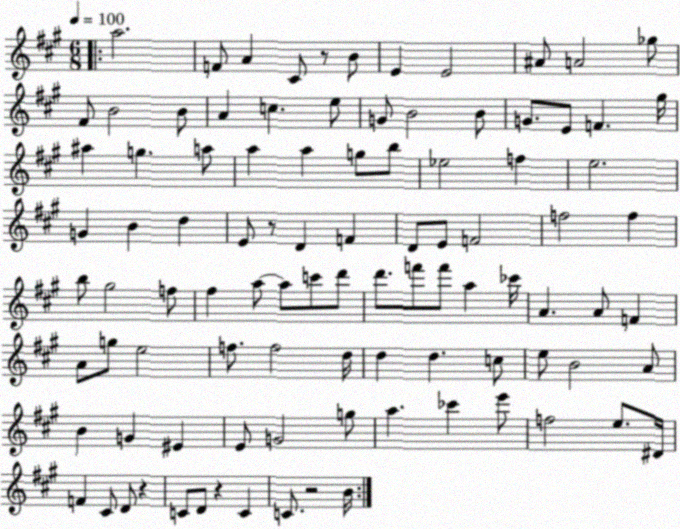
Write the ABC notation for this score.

X:1
T:
M:6/8
L:1/8
Q:1/4=100
K:A
|: a6 | =F A2 C z B | E2 E4 | ^A =A4 _g |
F B4 B | A2 =c3 e | =G B4 B | =G3/2 E =F3 ^g/2 |
^a2 =g3 =a | a2 a2 =g b | _e4 =f2 | e6 |
=G2 B2 d2 | E z D2 =F2 | D E =F4 | =f4 =f2 |
b g4 =f | f2 a- a =c' d' | d'3/2 =f' =f' a2 _c'/2 | A3 A =F2 |
A =g e4 | =f3/2 =f4 d/2 | d2 d3 =c | e B4 A |
B2 =G2 ^E2 | E =G4 =g | a3 _c'2 e' | =f4 e3/2 ^D/2 |
=F2 C D z2 | =C D z2 =C2 | =C3/2 z4 B/2 :|